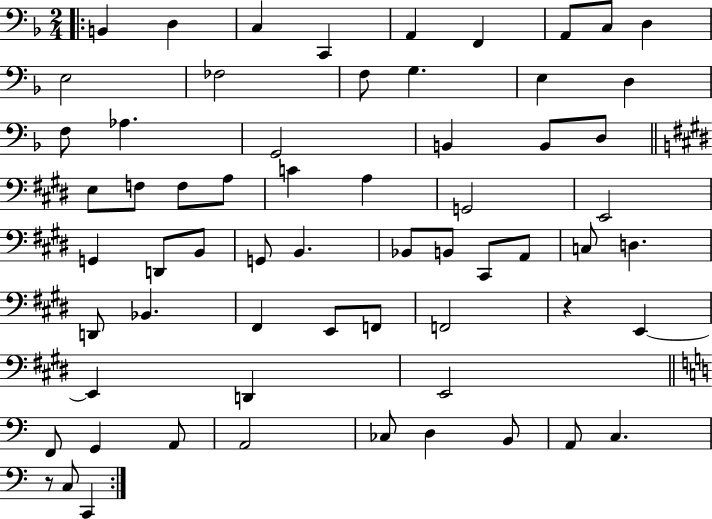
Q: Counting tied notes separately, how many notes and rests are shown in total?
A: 63